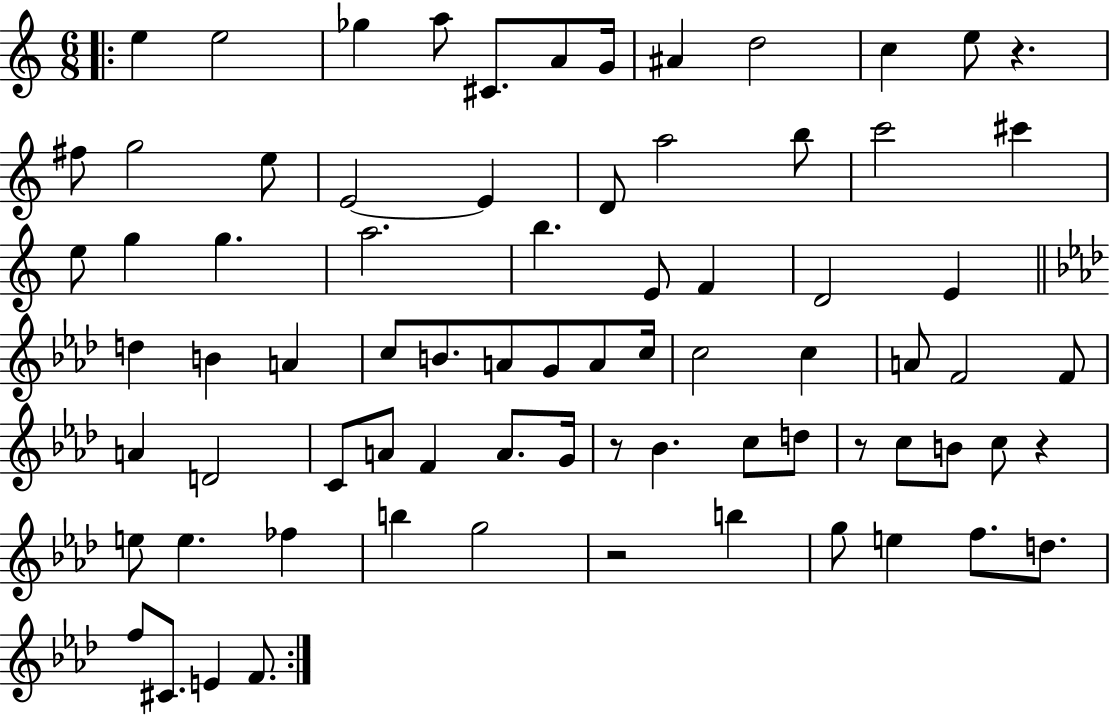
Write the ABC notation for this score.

X:1
T:
M:6/8
L:1/8
K:C
|: e2 e4 | _g2 a ^C3/2 A =G/2 | ^A2 d4 | c2 e z3 |
^f g4 e | E4- E2 | D a4 b | c'4 ^c'2 |
e g2 g3 | a6 | b3 E F2 | D4 E2 ||
K:Fm
=d2 =B2 =A2 | c =B3/2 =A G =A c/2 | c4 c2 | =A F4 F |
=A2 =D4 | C =A F2 =A3/2 G/2 | z B3 c =d | z c =B c z2 |
=e =e3 _f2 | =b2 g4 | z4 =b2 | g =e2 f3/2 =d3/2 |
f ^C3/2 =E2 F3/2 :|